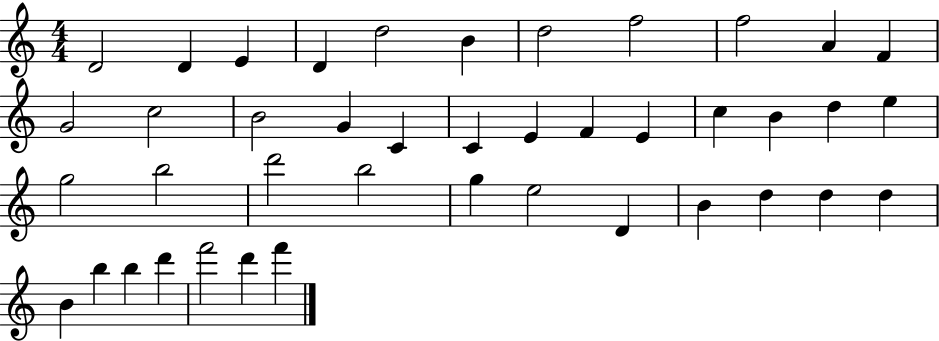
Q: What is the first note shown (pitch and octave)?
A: D4